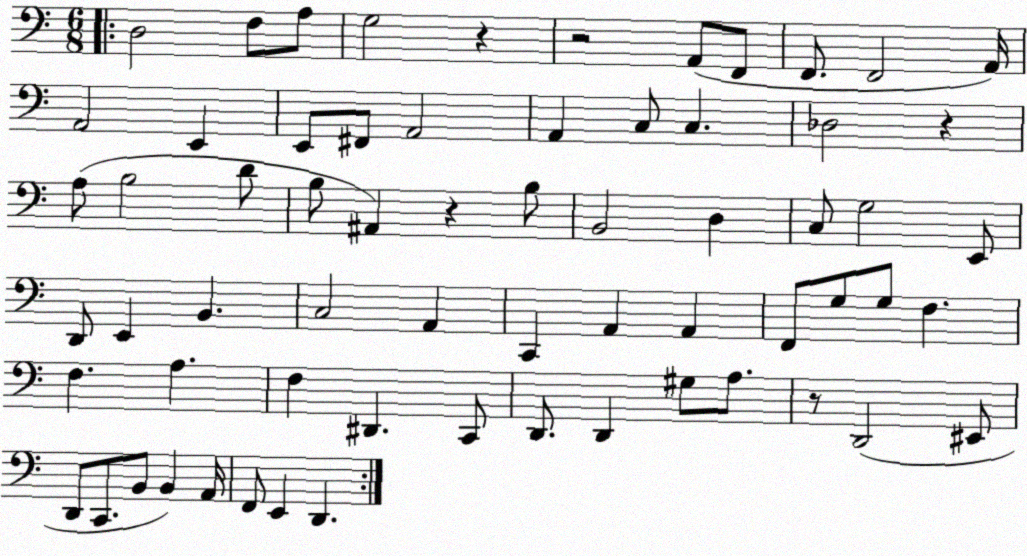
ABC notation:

X:1
T:
M:6/8
L:1/8
K:C clef=bass
|: D,4 F, A, | G,4 z2 | z4 (A,, F,, | F,,3/2 F,,4 A,,/2) |
A,,4 E,,2 | E,, ^F,, A,,4 | A,,2 C, C,3 | _D,4 z2 |
(A, B,4 D | B, ^A,,2) z2 B, | B,,4 D,2 | C, G,4 E,, |
D,, E,,2 B,,3 | C,4 A,,2 | C,,2 A,,2 A,,2 | F,, G, G, F,3 |
F,3 A,3 | F,2 ^D,,3 C,, | D,,3/2 D,,2 ^G, A,3/2 | z (D,,4 ^E,, |
D,, C,,3/2 B,, B,,2) A,,/2 | F,, E,,2 D,,3 :|